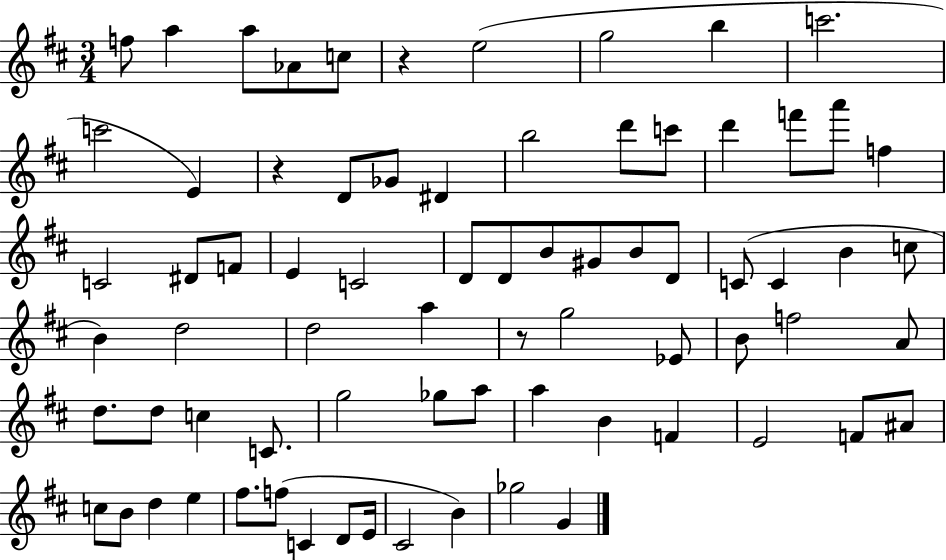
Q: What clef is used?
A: treble